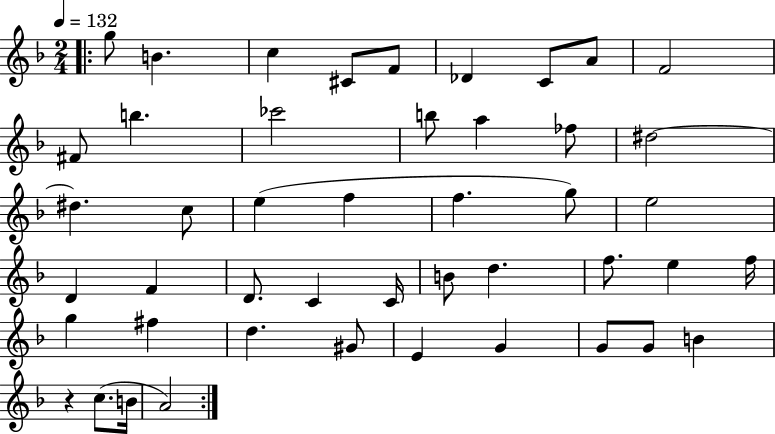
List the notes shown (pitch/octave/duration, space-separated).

G5/e B4/q. C5/q C#4/e F4/e Db4/q C4/e A4/e F4/h F#4/e B5/q. Cb6/h B5/e A5/q Fb5/e D#5/h D#5/q. C5/e E5/q F5/q F5/q. G5/e E5/h D4/q F4/q D4/e. C4/q C4/s B4/e D5/q. F5/e. E5/q F5/s G5/q F#5/q D5/q. G#4/e E4/q G4/q G4/e G4/e B4/q R/q C5/e. B4/s A4/h